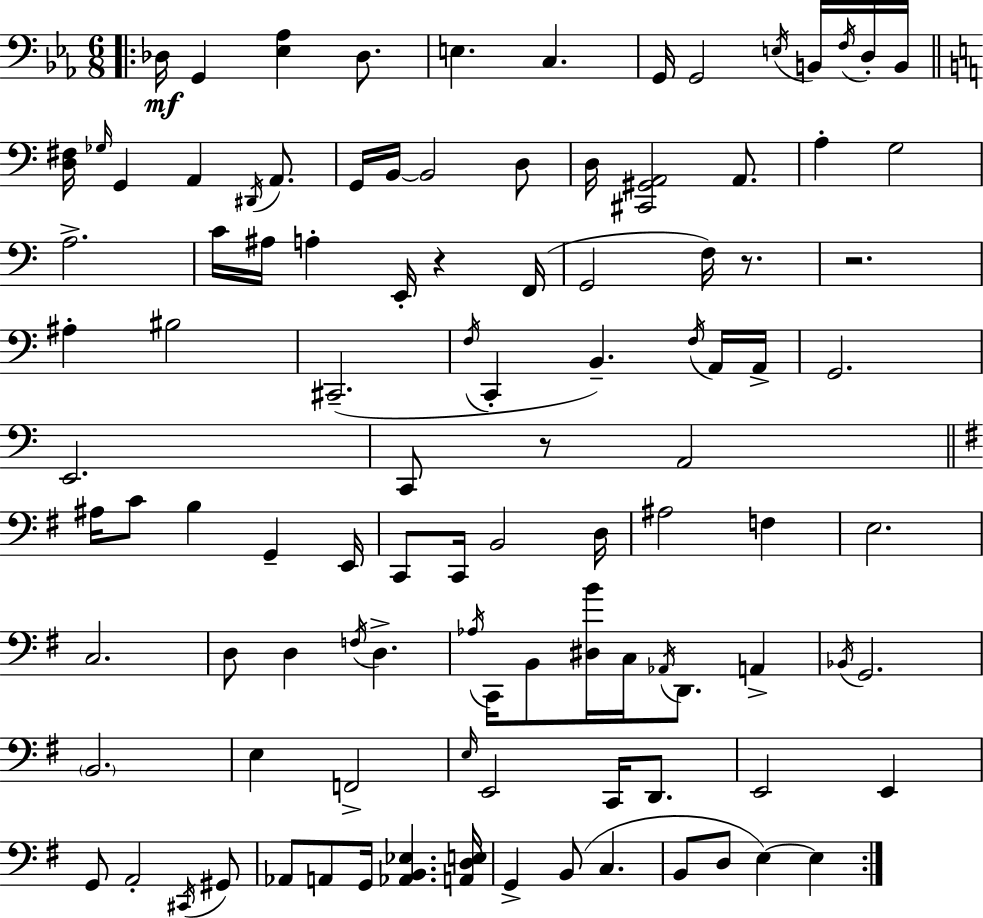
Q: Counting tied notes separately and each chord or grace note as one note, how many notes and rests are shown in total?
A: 105